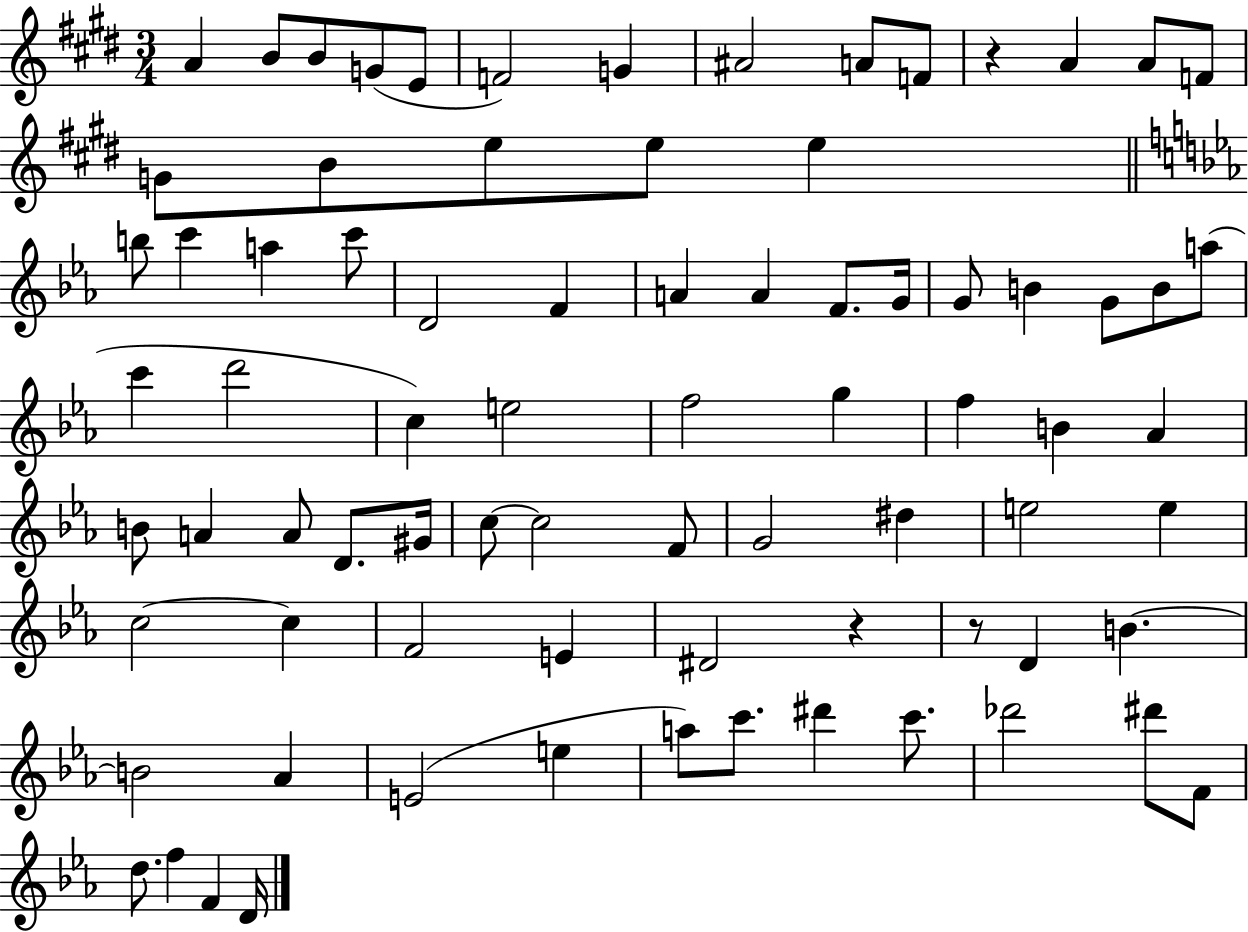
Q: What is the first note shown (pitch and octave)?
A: A4